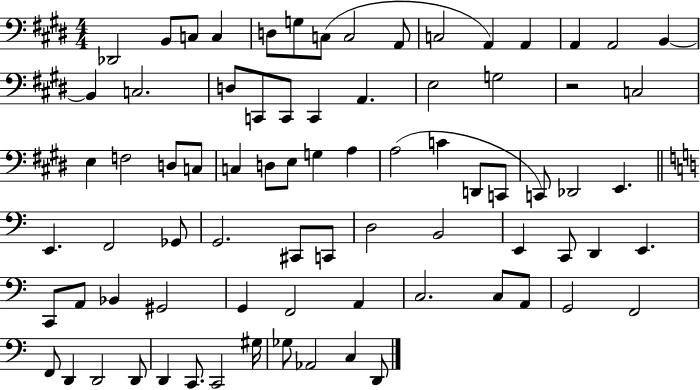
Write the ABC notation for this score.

X:1
T:
M:4/4
L:1/8
K:E clef=bass
_D,,4 B,, =C, =C,2 | =D, =G, (=C, =C,4 A,, | =C,4 A,,2) A,,2 | A,,2 A,,4 B,,2- |
B,,2 =C,6 | =D, =C,, =C,, =C,,2 A,,3 | E,4 =G,4 | z4 =C,4 |
E,2 =F,4 =D, =C, | =C,2 =D, E, =G,2 A,2 | (A,4 =C2 =D,, =C,, | =C,,) _D,,4 E,,3 ||
K:Am clef=bass
E,,3 F,,4 _G,, | G,,6 ^C,, =C,, | D,4 B,,4 | E,,2 C,, D,,2 E,,3 |
C,, A,, _B,,2 ^G,,4 | G,,2 F,,4 A,,2 | C,6 C, A,, | G,,4 F,,4 |
F,, D,,2 D,,4 D,, | D,,2 C,,3/2 C,,4 ^G,/2 | _G, _A,,4 C,2 D,, |]